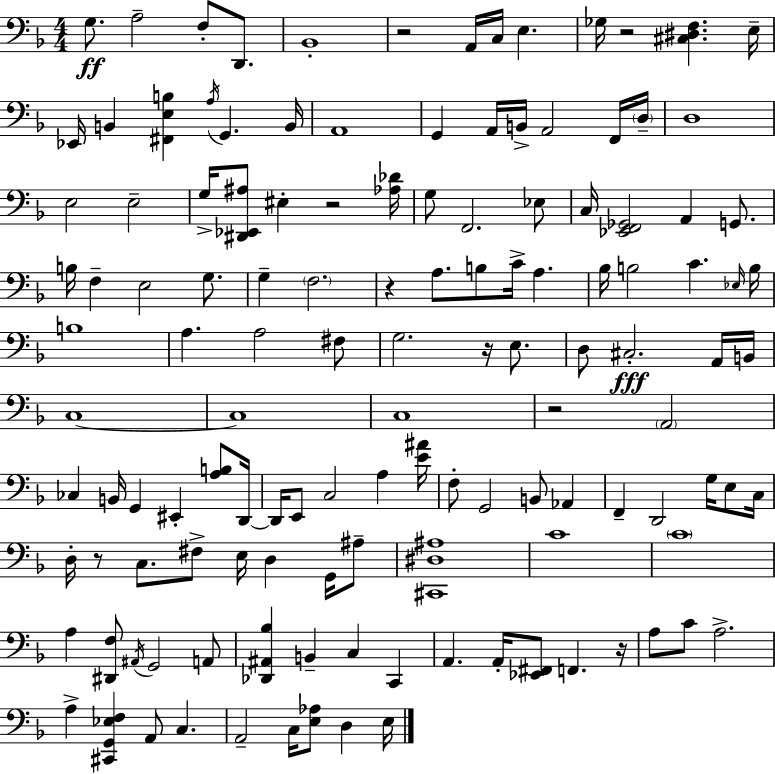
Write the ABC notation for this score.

X:1
T:
M:4/4
L:1/8
K:Dm clef=bass
!ff!G,3/2 !tenuto!A,4 .F, D,,3/2 | .B,,8 | z4 A,,/2 C,/2 E,3 | _G,/2 z4 [^C,^D,F,]3 !tenuto!E,/2 |
_E,,/2 =B,,2 [^F,,=E,=B,]2 {/A,/2} G,,3 =B,,/2 | A,,8 | G,,2 A,,/2 !accent!=B,,/2 A,,4 F,,/2 !tenuto!D,/2 | D,8 |
E,4 !tenuto!E,4 | !accent!G,/2 [^D,,_E,,^A,] .^E,2 z4 [_A,_D]/2 | G, F,,6 _E, | C,/2 [_E,,F,,_G,,]4 A,,2 =G,,3/2 |
=B,/2 !tenuto!F,2 E,4 G,3/2 | !tenuto!G,2 F,6 | z2 A,3/2 =B, !accent!C/2 A,3 | B,/2 =B,4 C3 {_E,/2} =B,/2 |
=B,8 | A,3 A,4 ^F, | G,6 z/2 E,3/2 | D, !fff!.^C,6 A,,/2 =B,,/2 |
C,8- | C,8 | C,8 | z4 A,,4 |
_C,2 =B,,/2 G,,2 .^E,,2 [A,=B,] D,,/2- | D,,/2 E,, C,4 A,2 [E^A]/2 | .F, G,,4 =B,, _A,,2 | !tenuto!F,,2 D,,4 G,/2 E, C,/2 |
.D,/2 z C,3/2 !accent!^F, E,/2 D,2 G,,/2 !tenuto!^A, | [^C,,^D,^A,]8 | C8 | C8 |
A,2 [^D,,F,] {/^A,,/2} G,,4 =A,, | [_D,,^A,,B,]2 !tenuto!=B,,2 C,2 C,,2 | A,,3 .A,,/2 [_E,,^F,,] =F,,3 z/2 | A, C !accent!A,6 |
!accent!A,2 [^C,,G,,_E,F,]2 A,, =C,3 | !tenuto!A,,4 C,/2 [E,_A,] D,2 E,/2 |]